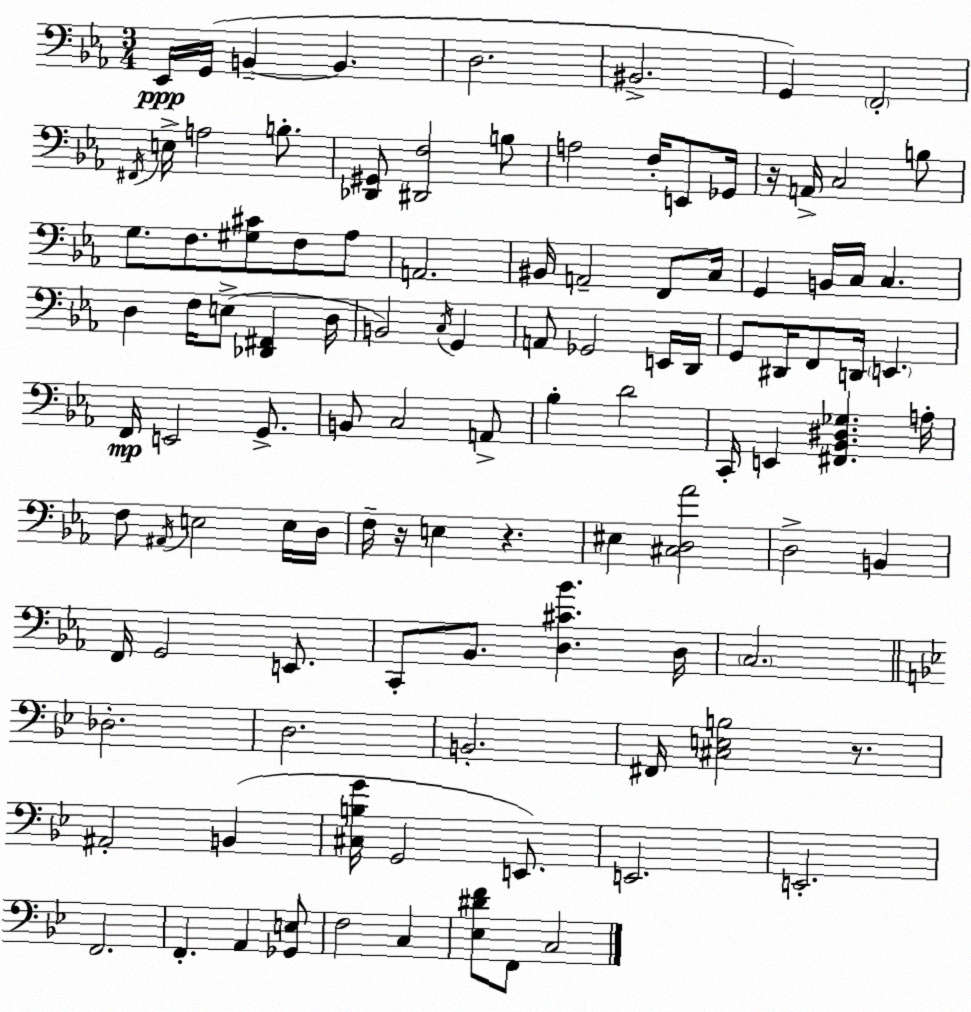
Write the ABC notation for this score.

X:1
T:
M:3/4
L:1/8
K:Cm clef=bass
!ppp!E,,/2 (G,,/2 !tenuto!=B,,2- =B,,3 | D,6 | !accent!^B,,6 | G,,2) .F,,4 |
{/^F,,/2} !accent!=E,/2 =A,4 .=B,3/2 | [_D,,^G,,] [^D,,F,]4 =B, | =A,4 .F,/2 =E,, _G,,/2 | z/2 !accent!=A,,/2 C,4 =B, |
G,3/2 F,3/2 [^G,^C] F, A, | =A,,6 | ^B,,/2 !tenuto!=A,,4 F,, C,/2 | G,,2 =B,,/2 C,/2 C,3 |
D,2 F,/2 (!accent!=E, [_D,,^F,,]2 =D,/2 | =B,,4) {/C,/2} G,,2 | =A,, _G,,4 =E,,/2 D,,/2 | G,, ^D,,/2 F,, =D,,/2 =E,,3 |
!mp!F,,/2 =E,,4 !accent!G,,3/2 | =B,, C,4 !accent!=A,, | .B,2 D4 | .C,,/2 =E,,2 [^F,,B,,^D,_G,]3 .=A,/2 |
F, {/^A,,/2} =E,4 =E,/2 D,/2 | !tenuto!F,/2 z/2 =E,2 z3 | ^E,2 [^C,D,A]4 | !accent!D,4 =B,,2 |
F,,/2 G,,4 =E,,3/2 | .C,, B,,3/2 [D,^CB]3 D,/2 | C,6 ||
K:Bb clef=bass
._D,6 | D,6 | .=B,,6 | ^F,,/2 [^C,=E,=B,]4 z3/2 |
.^A,,4 (=B,,2 | [^C,=B,G]/2 G,,4 =E,,3/2) | =E,,6 | .=E,,6 |
F,,6 | .F,,3 A,,2 [_G,,=E,] | F,4 C,2 | [E,^DF] F,, C,4 |]